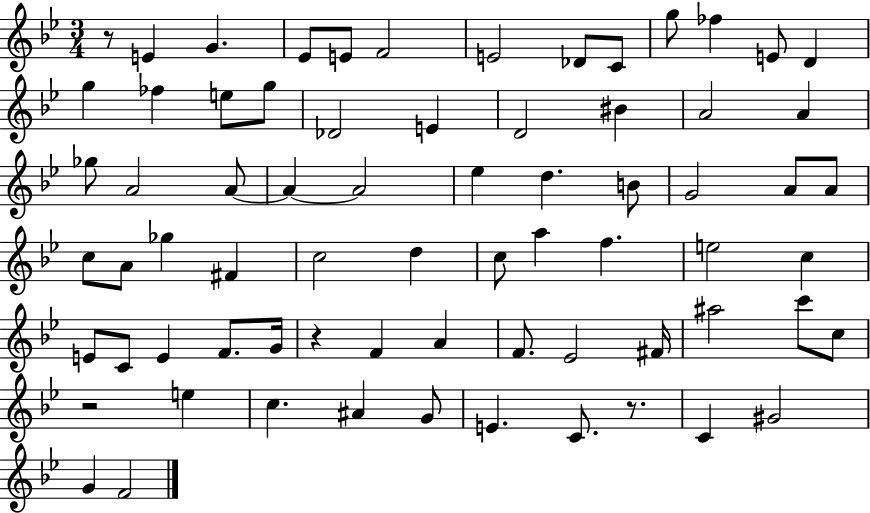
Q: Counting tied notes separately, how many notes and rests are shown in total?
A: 71